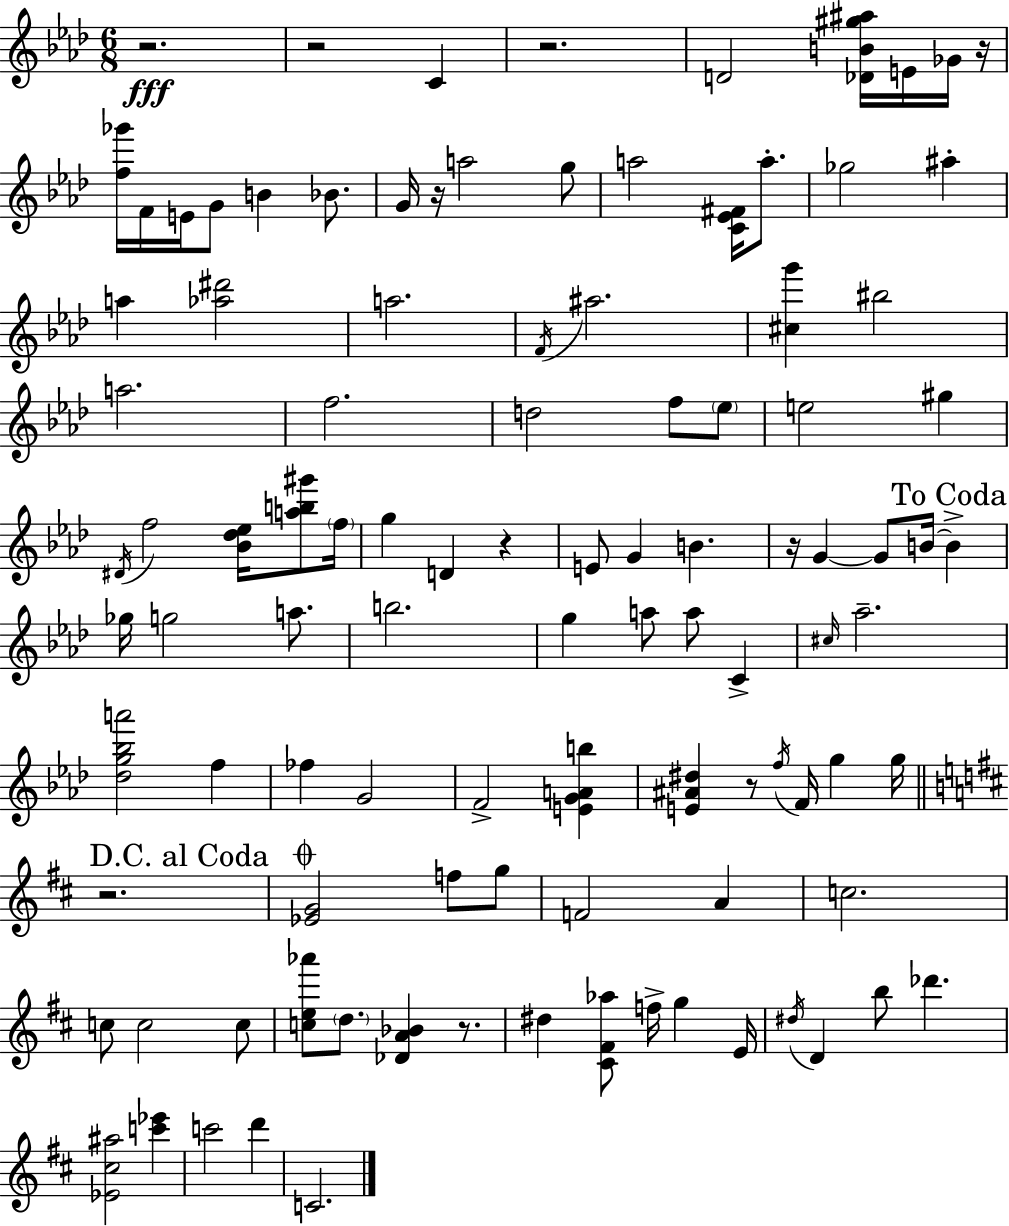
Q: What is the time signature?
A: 6/8